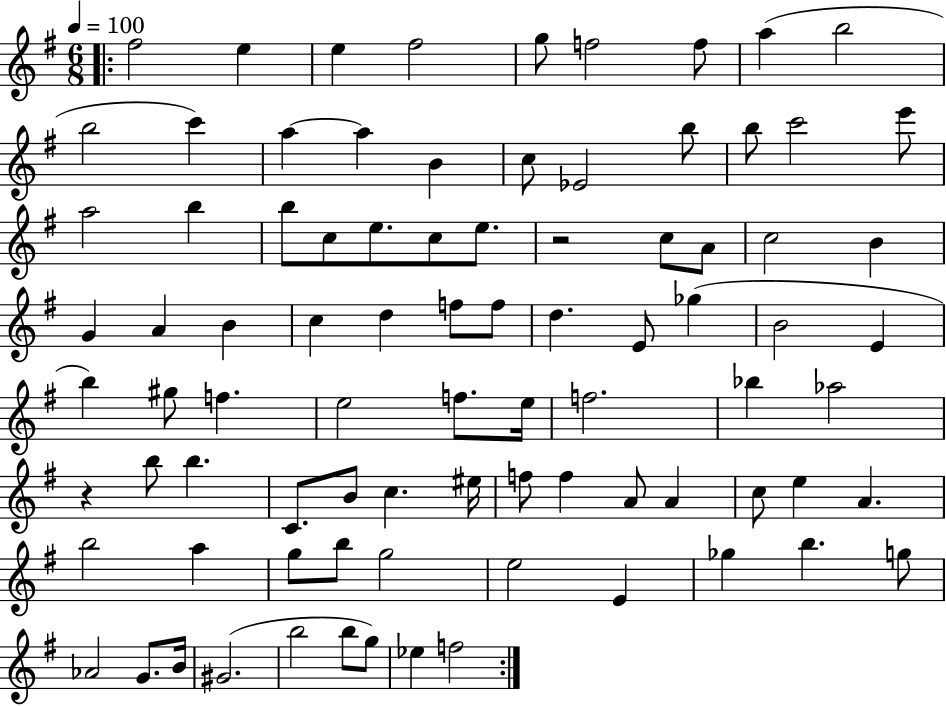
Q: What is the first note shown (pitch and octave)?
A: F#5